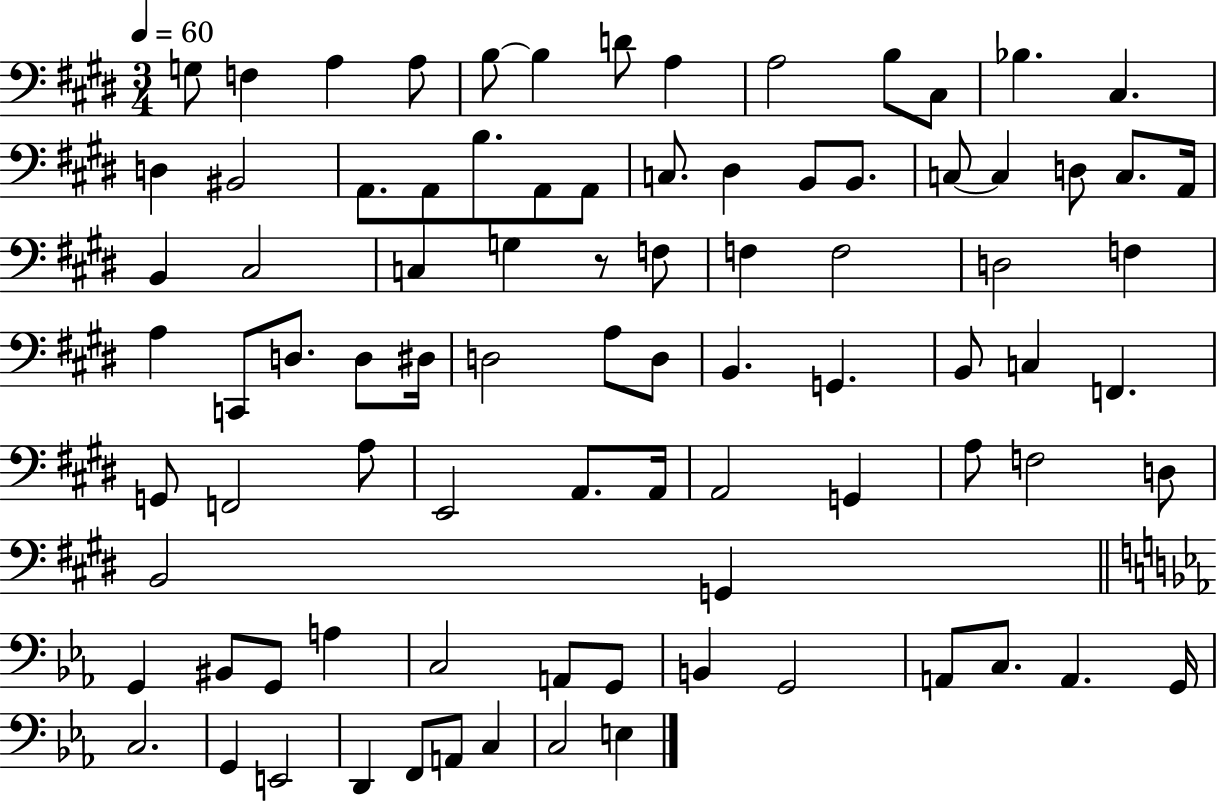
G3/e F3/q A3/q A3/e B3/e B3/q D4/e A3/q A3/h B3/e C#3/e Bb3/q. C#3/q. D3/q B#2/h A2/e. A2/e B3/e. A2/e A2/e C3/e. D#3/q B2/e B2/e. C3/e C3/q D3/e C3/e. A2/s B2/q C#3/h C3/q G3/q R/e F3/e F3/q F3/h D3/h F3/q A3/q C2/e D3/e. D3/e D#3/s D3/h A3/e D3/e B2/q. G2/q. B2/e C3/q F2/q. G2/e F2/h A3/e E2/h A2/e. A2/s A2/h G2/q A3/e F3/h D3/e B2/h G2/q G2/q B#2/e G2/e A3/q C3/h A2/e G2/e B2/q G2/h A2/e C3/e. A2/q. G2/s C3/h. G2/q E2/h D2/q F2/e A2/e C3/q C3/h E3/q